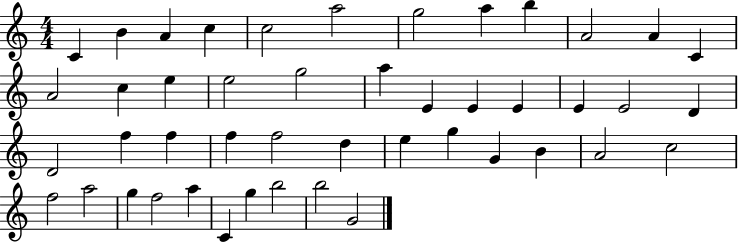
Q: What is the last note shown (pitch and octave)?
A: G4